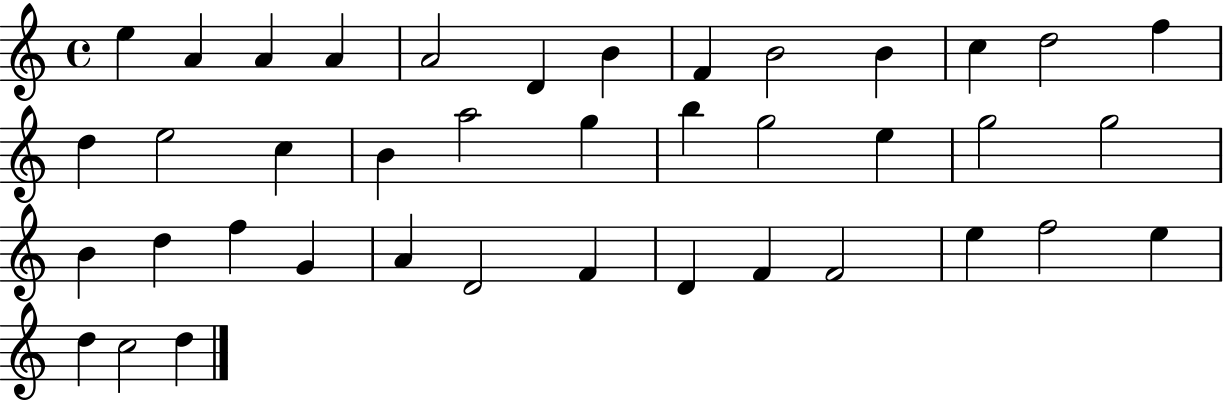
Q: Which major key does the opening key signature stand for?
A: C major